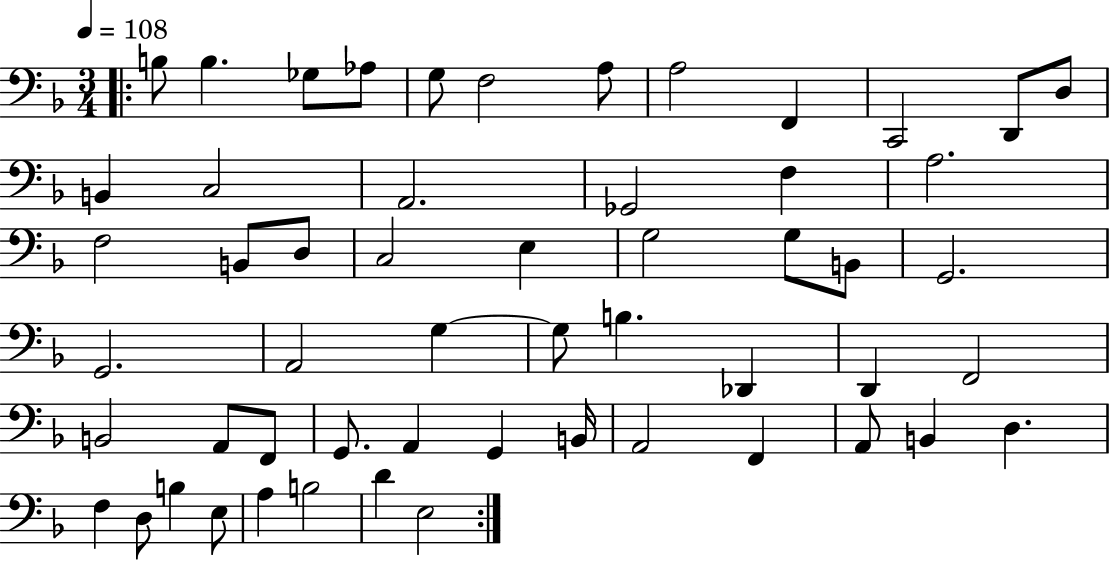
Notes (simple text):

B3/e B3/q. Gb3/e Ab3/e G3/e F3/h A3/e A3/h F2/q C2/h D2/e D3/e B2/q C3/h A2/h. Gb2/h F3/q A3/h. F3/h B2/e D3/e C3/h E3/q G3/h G3/e B2/e G2/h. G2/h. A2/h G3/q G3/e B3/q. Db2/q D2/q F2/h B2/h A2/e F2/e G2/e. A2/q G2/q B2/s A2/h F2/q A2/e B2/q D3/q. F3/q D3/e B3/q E3/e A3/q B3/h D4/q E3/h